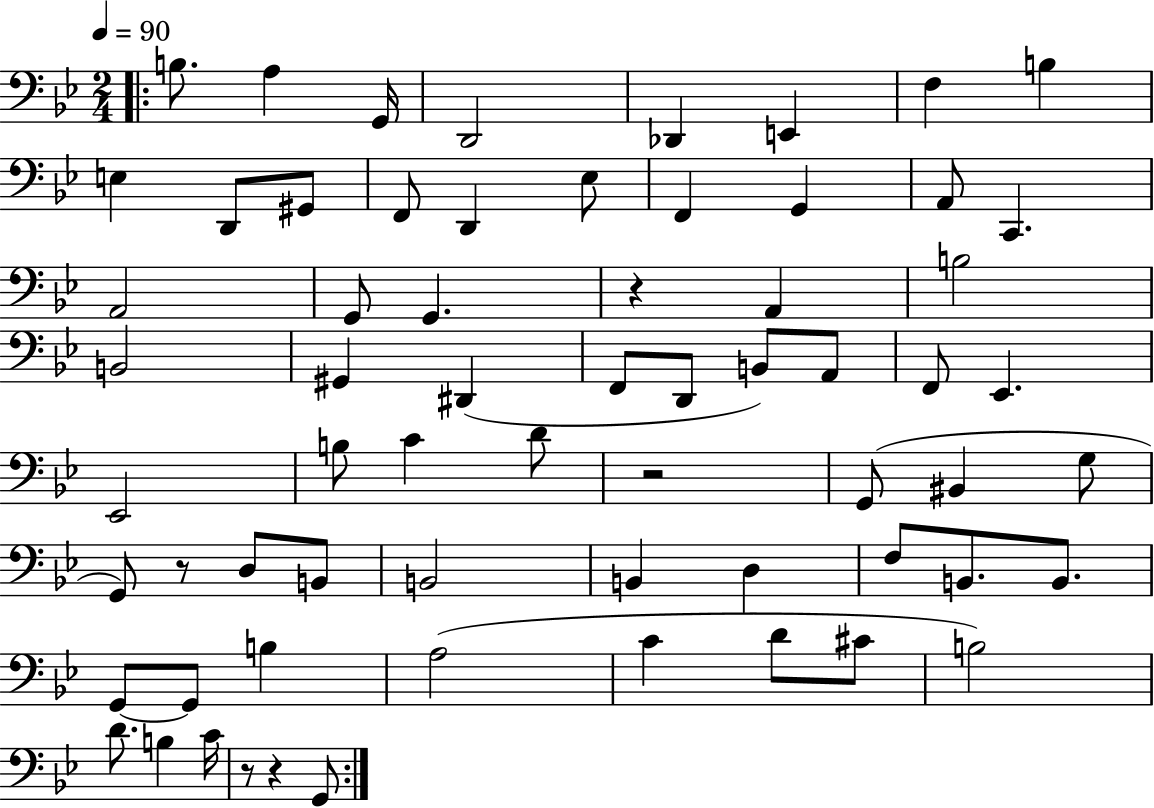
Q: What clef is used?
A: bass